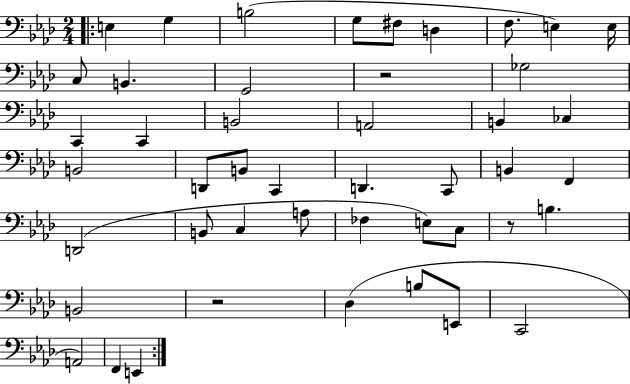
X:1
T:
M:2/4
L:1/8
K:Ab clef=bass
|: =E,2 G,2 | (=B,4 | G, ^F, =D,2 | F,3/2 =E,2) =E,/2 |
C, =B,,3 | G,,4 | z4 | _G,4 |
C,,2 C,,2 | =B,,4 | =A,,4 | =B,,2 _C,2 |
=B,,4 | =D,, =B,, C,,2 | =D,,3 C,, | =B,,2 F,,2 |
(=D,,4 | =B,, C,2 =A, | _F,2 =E,) C, | z =B,3 |
=B,,4 | z4 | (D,2 =B, =E,, | C,,4 |
=A,,4) | F,,2 =E,,2 :|